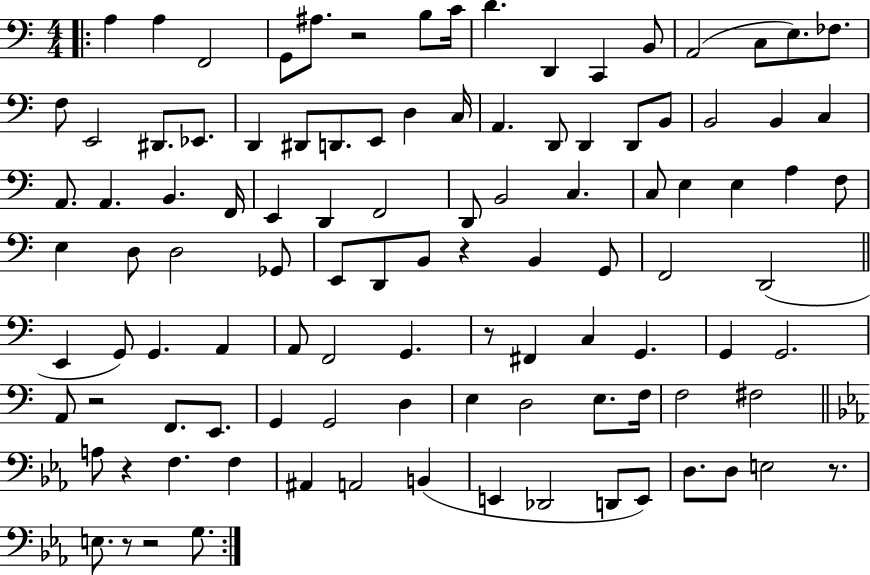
X:1
T:
M:4/4
L:1/8
K:C clef=bass
|: A,2 A,2 F,,4 | G,, ^A,3/2 z4 B, C/2 | D3 D,,2 C,,2 B,, | (A,,4 C, E,3/2) _F,3/2 |
F, E,,4 ^D,,3/2 _E,,3/2 | D,,2 ^D,, =D,,3/2 E,, =D,2 C,/2 | A,,3 D,, D,,2 D,, B,, | B,,4 B,,2 C,2 |
A,,3/2 A,,3 B,,3 F,,/2 | E,,2 D,,2 F,,4 | D,, B,,4 C,3 | C, E,2 E,2 A,2 F, |
E,2 D, D,4 _G,, | E,, D,, B,, z2 B,,2 G,, | F,,4 (D,,4 ||
K:C clef=bass
E,,2 G,,) G,,3 A,,2 | A,, F,,4 G,,3 | z ^F,,2 C,2 G,,3 | G,,2 G,,6 |
A,, z4 F,,3/2 E,,3/2 | G,,2 G,,4 D,2 | E,2 D,4 E,3/2 F,/2 | F,4 ^F,4 ||
K:Eb clef=bass
=A, z2 F,3 F,2 | ^A,,2 =A,,4 (=B,,2 | =E,,2 _D,,4 =D,, =E,,) | D,3/2 D, =E,4 z3/2 |
=E,3/2 z z4 G,3/2 :|